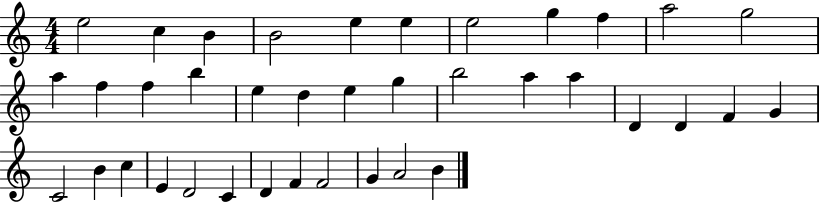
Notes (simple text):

E5/h C5/q B4/q B4/h E5/q E5/q E5/h G5/q F5/q A5/h G5/h A5/q F5/q F5/q B5/q E5/q D5/q E5/q G5/q B5/h A5/q A5/q D4/q D4/q F4/q G4/q C4/h B4/q C5/q E4/q D4/h C4/q D4/q F4/q F4/h G4/q A4/h B4/q